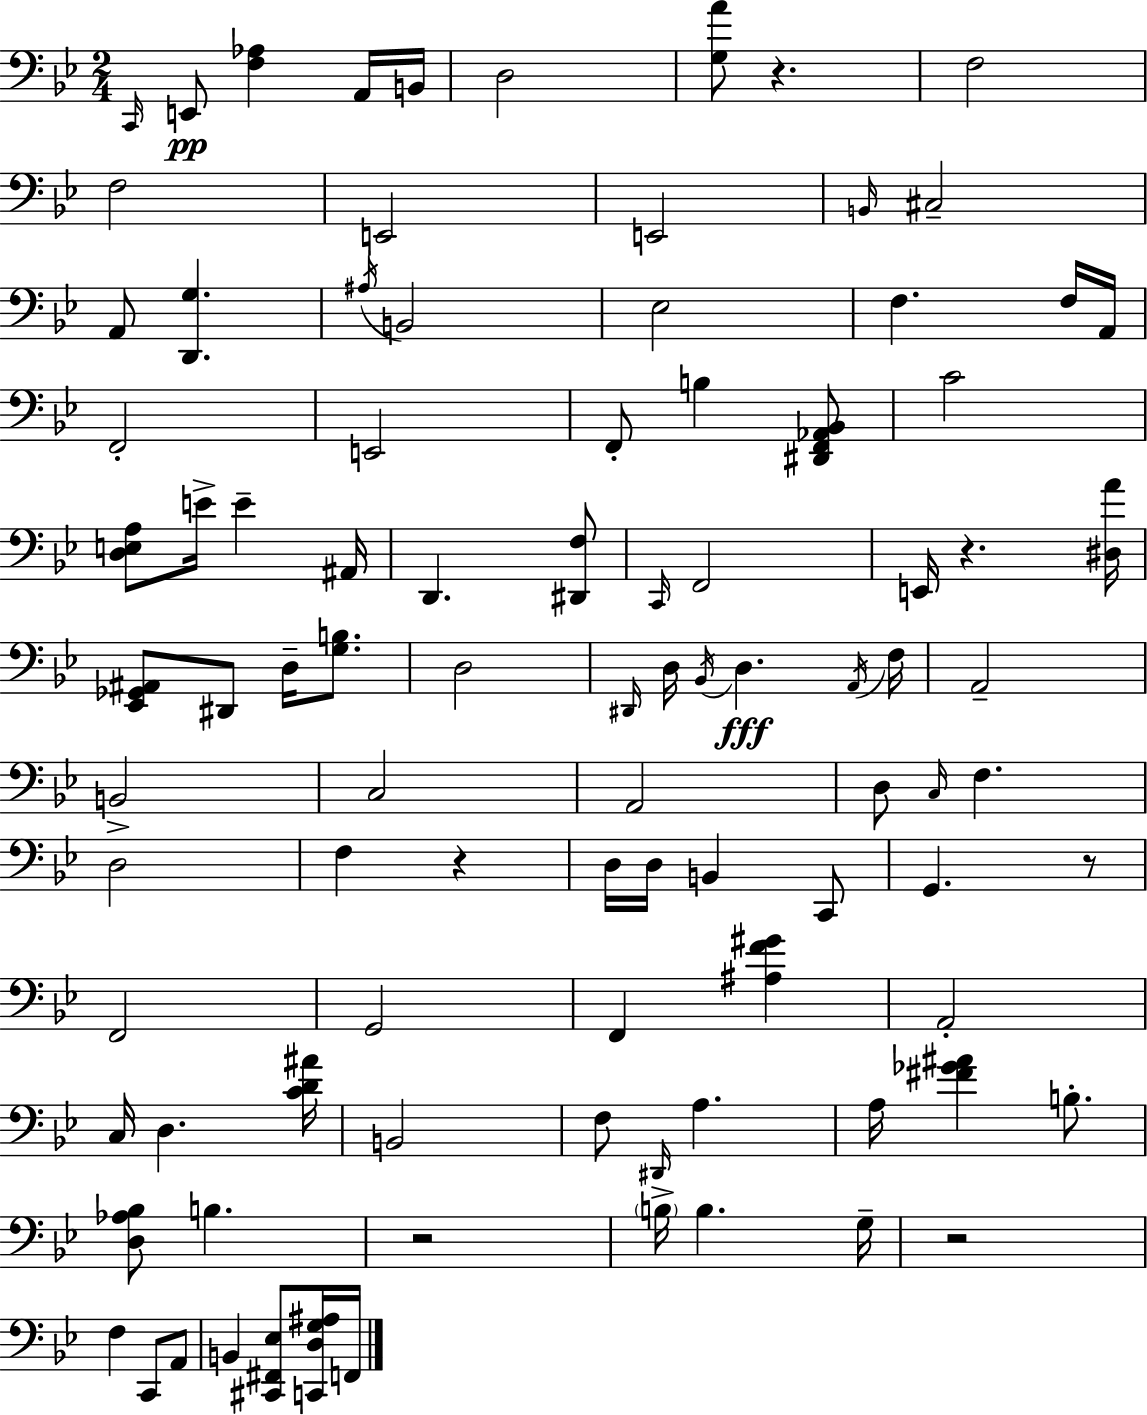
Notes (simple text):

{C2/s} E2/e [F3,Ab3]/q A2/s B2/s D3/h [G3,A4]/e R/q. F3/h F3/h E2/h E2/h {B2/s} C#3/h A2/e [D2,G3]/q. {A#3/s} B2/h Eb3/h F3/q. F3/s A2/s F2/h E2/h F2/e B3/q [D#2,F2,Ab2,Bb2]/e C4/h [D3,E3,A3]/e E4/s E4/q A#2/s D2/q. [D#2,F3]/e {C2/s} F2/h E2/s R/q. [D#3,A4]/s [Eb2,Gb2,A#2]/e D#2/e D3/s [G3,B3]/e. D3/h {D#2/s} D3/s {Bb2/s} D3/q. {A2/s} F3/s A2/h B2/h C3/h A2/h D3/e {C3/s} F3/q. D3/h F3/q R/q D3/s D3/s B2/q C2/e G2/q. R/e F2/h G2/h F2/q [A#3,F4,G#4]/q A2/h C3/s D3/q. [C4,D4,A#4]/s B2/h F3/e {D#2/s} A3/q. A3/s [F#4,Gb4,A#4]/q B3/e. [D3,Ab3,Bb3]/e B3/q. R/h B3/s B3/q. G3/s R/h F3/q C2/e A2/e B2/q [C#2,F#2,Eb3]/e [C2,D3,G3,A#3]/s F2/s